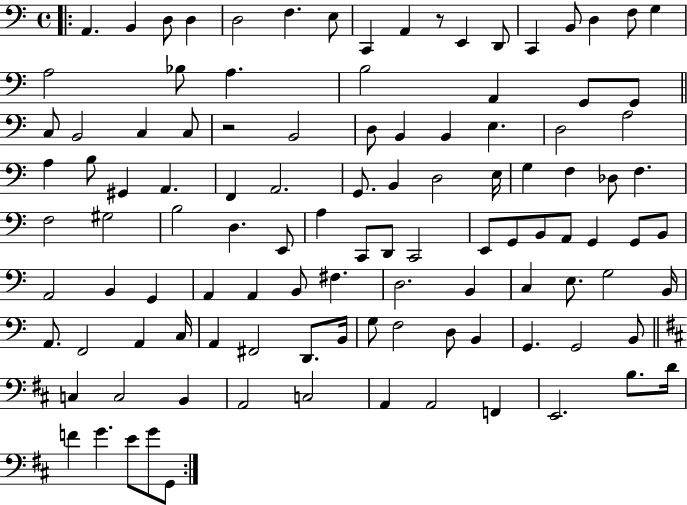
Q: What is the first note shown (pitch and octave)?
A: A2